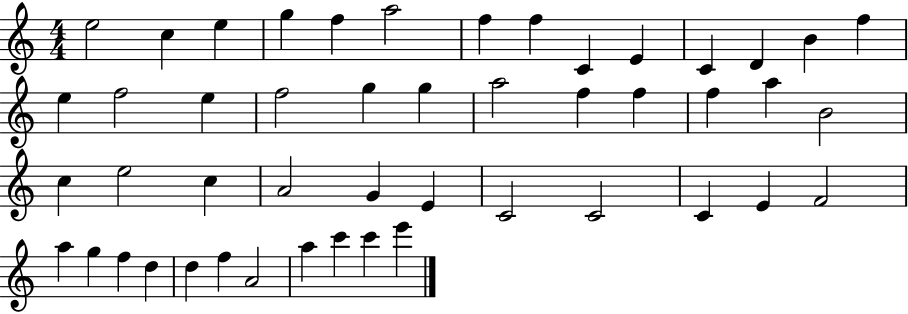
{
  \clef treble
  \numericTimeSignature
  \time 4/4
  \key c \major
  e''2 c''4 e''4 | g''4 f''4 a''2 | f''4 f''4 c'4 e'4 | c'4 d'4 b'4 f''4 | \break e''4 f''2 e''4 | f''2 g''4 g''4 | a''2 f''4 f''4 | f''4 a''4 b'2 | \break c''4 e''2 c''4 | a'2 g'4 e'4 | c'2 c'2 | c'4 e'4 f'2 | \break a''4 g''4 f''4 d''4 | d''4 f''4 a'2 | a''4 c'''4 c'''4 e'''4 | \bar "|."
}